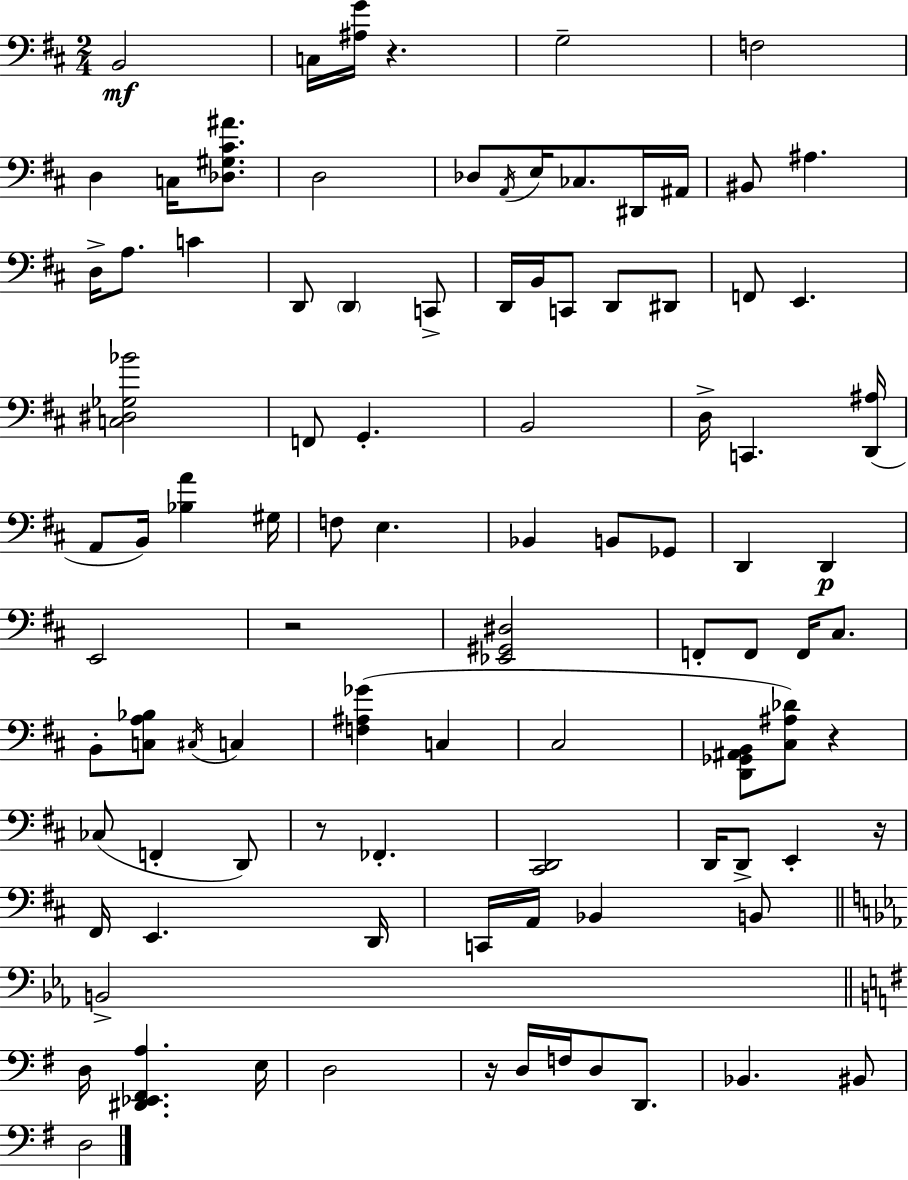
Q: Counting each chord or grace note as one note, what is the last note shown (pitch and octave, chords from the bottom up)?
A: D3